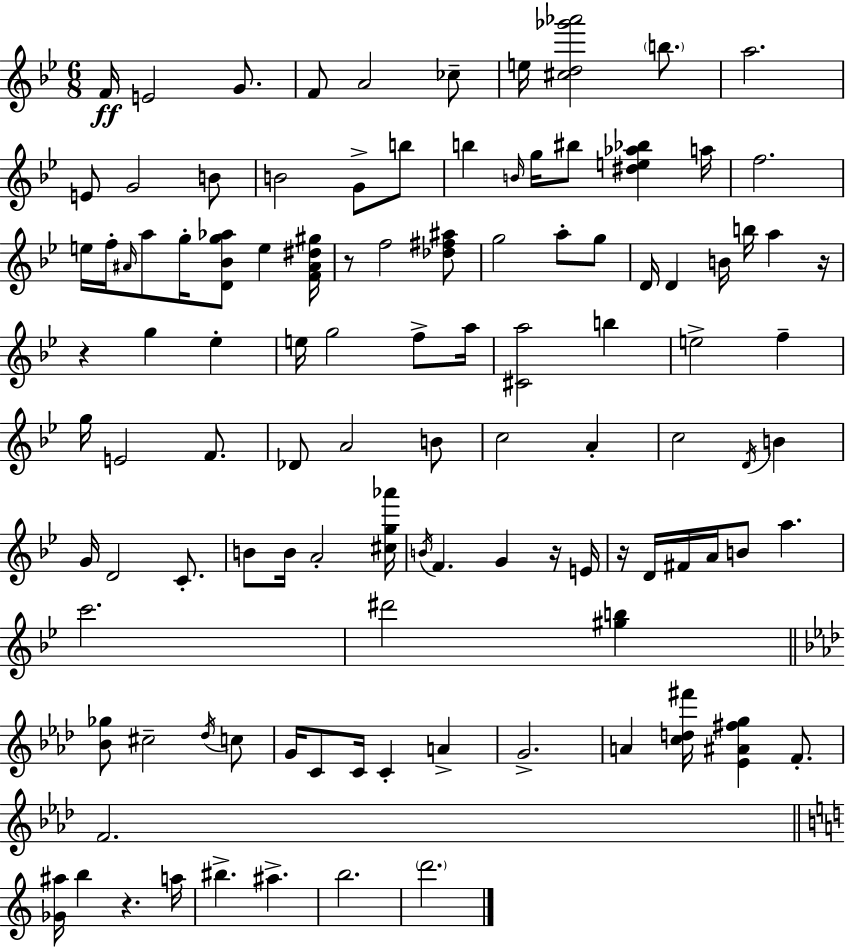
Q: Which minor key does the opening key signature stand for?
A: G minor